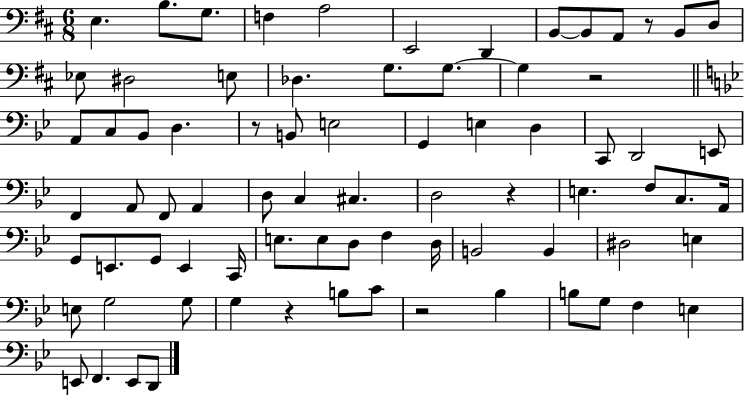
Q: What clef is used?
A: bass